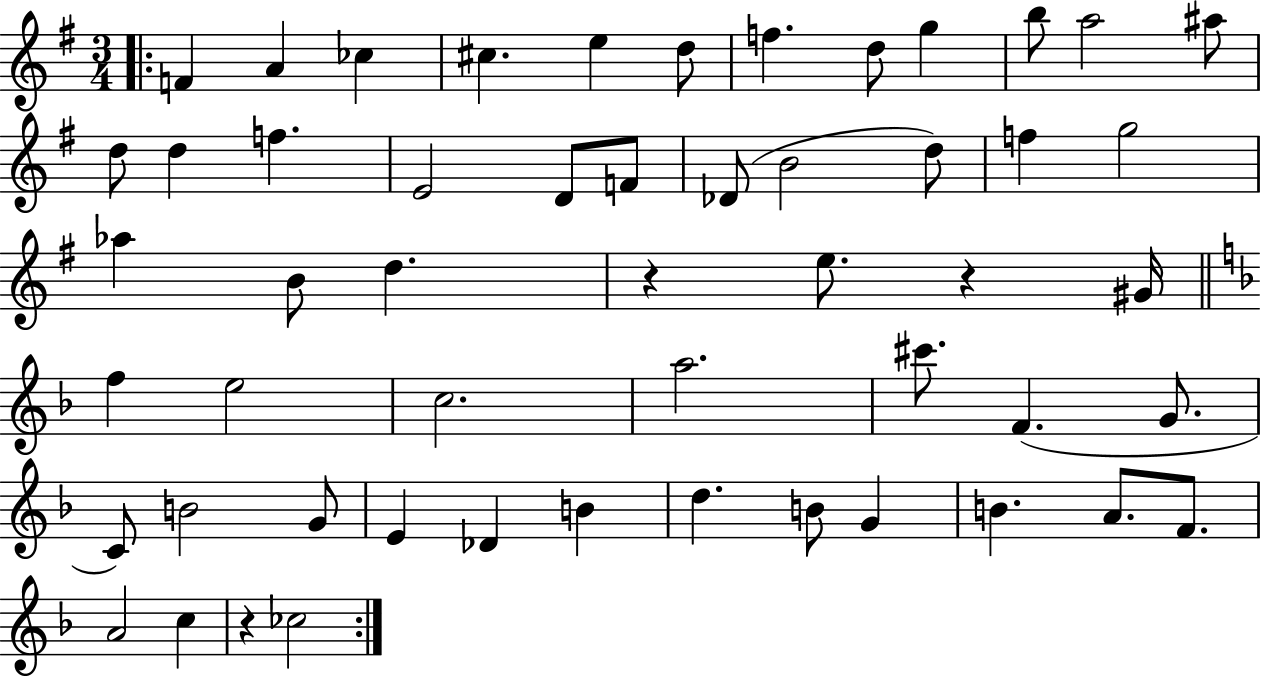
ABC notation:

X:1
T:
M:3/4
L:1/8
K:G
|: =F2 A2 _c2 | ^c3 e2 d | =f3 d g2 | b a4 ^a |
d d2 =f3 | E4 D =F | (_D B4 =d) | =f2 g4 |
_a2 B d3 | z2 e3/2 z2 ^G/2 ||
K:Dm
f2 e4 | c6 | a6 | ^c'3/2 (F3 G3/2 |
C) =B4 G | E2 _D2 =B2 | d3 =B G2 | =B3 A3/2 F3/2 |
A4 c2 | z2 _c4 :|